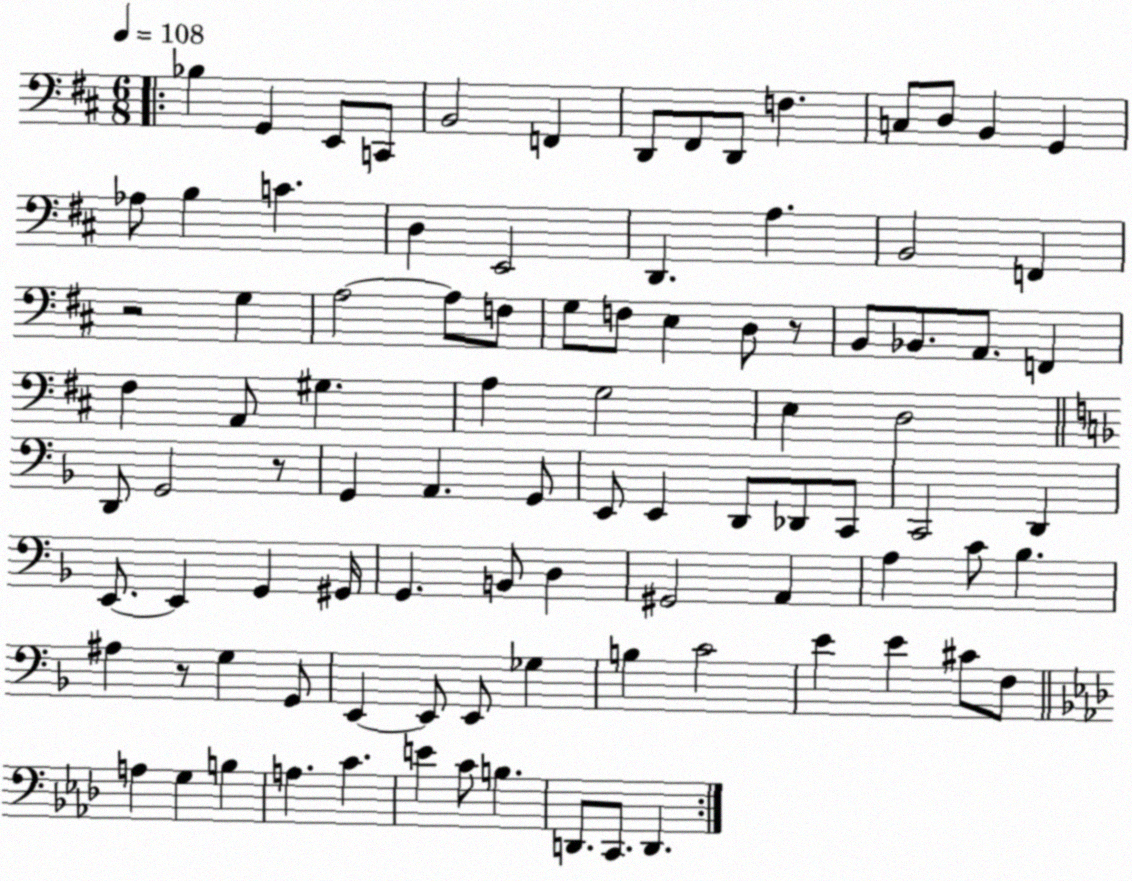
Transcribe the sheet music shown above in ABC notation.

X:1
T:
M:6/8
L:1/8
Q:1/4=108
K:D clef=bass
|: _B,2 G,,2 E,, =C,, | B,,4 =F,,2 | D,, F,, D,, =F,3 | =C, D, B,,2 G,,2 |
_A, B,2 =C3 | D,2 E,,4 | D,,3 A,3 | B,,4 =F,,2 |
z4 G,2 | A,4- A, =F, | G, =F, E,2 D, z | B,, _B,,3/2 A,,3/2 =F,,2 |
F,2 A,, ^G,3 | A,2 G,4 | E,2 D,4 ||
K:F clef=bass
D,, G,,4 z | G,,2 A,,3 G,, | E,, E,,2 D,, _D,, C,, | C,,4 D,,2 |
E,,3/2- E,,2 G,,2 ^G,,/2 | G,,3 =B,, D,2 | ^G,,4 A,,2 | A,2 C B,3 |
^A,2 z G,2 G,, | E,,2- E,, E,, _G,2 | =B,2 C4 | E2 E2 ^C F, ||
K:Fm clef=bass
=A,2 G,2 =B,2 | =A,3 C3 | =E2 C =B,3 | =D,,3/2 C,,3/2 =D,,3 :|